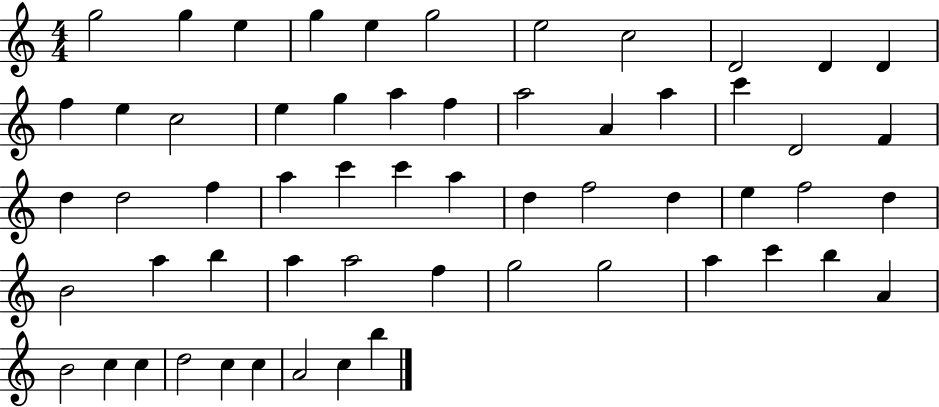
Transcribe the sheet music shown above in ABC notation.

X:1
T:
M:4/4
L:1/8
K:C
g4 g2 e2 | g2 e2 g4 | e4 c4 | D4 D2 D2 |
f2 e2 c4 | e2 g2 a2 f2 | a4 A2 a2 | c'2 D4 F2 |
d2 d4 f2 | a2 c'2 c'2 a2 | d2 f4 d2 | e2 f4 d2 |
B4 a2 b2 | a2 a4 f2 | g4 g4 | a2 c'2 b2 A2 |
B4 c2 c2 | d4 c2 c2 | A4 c2 b2 |]